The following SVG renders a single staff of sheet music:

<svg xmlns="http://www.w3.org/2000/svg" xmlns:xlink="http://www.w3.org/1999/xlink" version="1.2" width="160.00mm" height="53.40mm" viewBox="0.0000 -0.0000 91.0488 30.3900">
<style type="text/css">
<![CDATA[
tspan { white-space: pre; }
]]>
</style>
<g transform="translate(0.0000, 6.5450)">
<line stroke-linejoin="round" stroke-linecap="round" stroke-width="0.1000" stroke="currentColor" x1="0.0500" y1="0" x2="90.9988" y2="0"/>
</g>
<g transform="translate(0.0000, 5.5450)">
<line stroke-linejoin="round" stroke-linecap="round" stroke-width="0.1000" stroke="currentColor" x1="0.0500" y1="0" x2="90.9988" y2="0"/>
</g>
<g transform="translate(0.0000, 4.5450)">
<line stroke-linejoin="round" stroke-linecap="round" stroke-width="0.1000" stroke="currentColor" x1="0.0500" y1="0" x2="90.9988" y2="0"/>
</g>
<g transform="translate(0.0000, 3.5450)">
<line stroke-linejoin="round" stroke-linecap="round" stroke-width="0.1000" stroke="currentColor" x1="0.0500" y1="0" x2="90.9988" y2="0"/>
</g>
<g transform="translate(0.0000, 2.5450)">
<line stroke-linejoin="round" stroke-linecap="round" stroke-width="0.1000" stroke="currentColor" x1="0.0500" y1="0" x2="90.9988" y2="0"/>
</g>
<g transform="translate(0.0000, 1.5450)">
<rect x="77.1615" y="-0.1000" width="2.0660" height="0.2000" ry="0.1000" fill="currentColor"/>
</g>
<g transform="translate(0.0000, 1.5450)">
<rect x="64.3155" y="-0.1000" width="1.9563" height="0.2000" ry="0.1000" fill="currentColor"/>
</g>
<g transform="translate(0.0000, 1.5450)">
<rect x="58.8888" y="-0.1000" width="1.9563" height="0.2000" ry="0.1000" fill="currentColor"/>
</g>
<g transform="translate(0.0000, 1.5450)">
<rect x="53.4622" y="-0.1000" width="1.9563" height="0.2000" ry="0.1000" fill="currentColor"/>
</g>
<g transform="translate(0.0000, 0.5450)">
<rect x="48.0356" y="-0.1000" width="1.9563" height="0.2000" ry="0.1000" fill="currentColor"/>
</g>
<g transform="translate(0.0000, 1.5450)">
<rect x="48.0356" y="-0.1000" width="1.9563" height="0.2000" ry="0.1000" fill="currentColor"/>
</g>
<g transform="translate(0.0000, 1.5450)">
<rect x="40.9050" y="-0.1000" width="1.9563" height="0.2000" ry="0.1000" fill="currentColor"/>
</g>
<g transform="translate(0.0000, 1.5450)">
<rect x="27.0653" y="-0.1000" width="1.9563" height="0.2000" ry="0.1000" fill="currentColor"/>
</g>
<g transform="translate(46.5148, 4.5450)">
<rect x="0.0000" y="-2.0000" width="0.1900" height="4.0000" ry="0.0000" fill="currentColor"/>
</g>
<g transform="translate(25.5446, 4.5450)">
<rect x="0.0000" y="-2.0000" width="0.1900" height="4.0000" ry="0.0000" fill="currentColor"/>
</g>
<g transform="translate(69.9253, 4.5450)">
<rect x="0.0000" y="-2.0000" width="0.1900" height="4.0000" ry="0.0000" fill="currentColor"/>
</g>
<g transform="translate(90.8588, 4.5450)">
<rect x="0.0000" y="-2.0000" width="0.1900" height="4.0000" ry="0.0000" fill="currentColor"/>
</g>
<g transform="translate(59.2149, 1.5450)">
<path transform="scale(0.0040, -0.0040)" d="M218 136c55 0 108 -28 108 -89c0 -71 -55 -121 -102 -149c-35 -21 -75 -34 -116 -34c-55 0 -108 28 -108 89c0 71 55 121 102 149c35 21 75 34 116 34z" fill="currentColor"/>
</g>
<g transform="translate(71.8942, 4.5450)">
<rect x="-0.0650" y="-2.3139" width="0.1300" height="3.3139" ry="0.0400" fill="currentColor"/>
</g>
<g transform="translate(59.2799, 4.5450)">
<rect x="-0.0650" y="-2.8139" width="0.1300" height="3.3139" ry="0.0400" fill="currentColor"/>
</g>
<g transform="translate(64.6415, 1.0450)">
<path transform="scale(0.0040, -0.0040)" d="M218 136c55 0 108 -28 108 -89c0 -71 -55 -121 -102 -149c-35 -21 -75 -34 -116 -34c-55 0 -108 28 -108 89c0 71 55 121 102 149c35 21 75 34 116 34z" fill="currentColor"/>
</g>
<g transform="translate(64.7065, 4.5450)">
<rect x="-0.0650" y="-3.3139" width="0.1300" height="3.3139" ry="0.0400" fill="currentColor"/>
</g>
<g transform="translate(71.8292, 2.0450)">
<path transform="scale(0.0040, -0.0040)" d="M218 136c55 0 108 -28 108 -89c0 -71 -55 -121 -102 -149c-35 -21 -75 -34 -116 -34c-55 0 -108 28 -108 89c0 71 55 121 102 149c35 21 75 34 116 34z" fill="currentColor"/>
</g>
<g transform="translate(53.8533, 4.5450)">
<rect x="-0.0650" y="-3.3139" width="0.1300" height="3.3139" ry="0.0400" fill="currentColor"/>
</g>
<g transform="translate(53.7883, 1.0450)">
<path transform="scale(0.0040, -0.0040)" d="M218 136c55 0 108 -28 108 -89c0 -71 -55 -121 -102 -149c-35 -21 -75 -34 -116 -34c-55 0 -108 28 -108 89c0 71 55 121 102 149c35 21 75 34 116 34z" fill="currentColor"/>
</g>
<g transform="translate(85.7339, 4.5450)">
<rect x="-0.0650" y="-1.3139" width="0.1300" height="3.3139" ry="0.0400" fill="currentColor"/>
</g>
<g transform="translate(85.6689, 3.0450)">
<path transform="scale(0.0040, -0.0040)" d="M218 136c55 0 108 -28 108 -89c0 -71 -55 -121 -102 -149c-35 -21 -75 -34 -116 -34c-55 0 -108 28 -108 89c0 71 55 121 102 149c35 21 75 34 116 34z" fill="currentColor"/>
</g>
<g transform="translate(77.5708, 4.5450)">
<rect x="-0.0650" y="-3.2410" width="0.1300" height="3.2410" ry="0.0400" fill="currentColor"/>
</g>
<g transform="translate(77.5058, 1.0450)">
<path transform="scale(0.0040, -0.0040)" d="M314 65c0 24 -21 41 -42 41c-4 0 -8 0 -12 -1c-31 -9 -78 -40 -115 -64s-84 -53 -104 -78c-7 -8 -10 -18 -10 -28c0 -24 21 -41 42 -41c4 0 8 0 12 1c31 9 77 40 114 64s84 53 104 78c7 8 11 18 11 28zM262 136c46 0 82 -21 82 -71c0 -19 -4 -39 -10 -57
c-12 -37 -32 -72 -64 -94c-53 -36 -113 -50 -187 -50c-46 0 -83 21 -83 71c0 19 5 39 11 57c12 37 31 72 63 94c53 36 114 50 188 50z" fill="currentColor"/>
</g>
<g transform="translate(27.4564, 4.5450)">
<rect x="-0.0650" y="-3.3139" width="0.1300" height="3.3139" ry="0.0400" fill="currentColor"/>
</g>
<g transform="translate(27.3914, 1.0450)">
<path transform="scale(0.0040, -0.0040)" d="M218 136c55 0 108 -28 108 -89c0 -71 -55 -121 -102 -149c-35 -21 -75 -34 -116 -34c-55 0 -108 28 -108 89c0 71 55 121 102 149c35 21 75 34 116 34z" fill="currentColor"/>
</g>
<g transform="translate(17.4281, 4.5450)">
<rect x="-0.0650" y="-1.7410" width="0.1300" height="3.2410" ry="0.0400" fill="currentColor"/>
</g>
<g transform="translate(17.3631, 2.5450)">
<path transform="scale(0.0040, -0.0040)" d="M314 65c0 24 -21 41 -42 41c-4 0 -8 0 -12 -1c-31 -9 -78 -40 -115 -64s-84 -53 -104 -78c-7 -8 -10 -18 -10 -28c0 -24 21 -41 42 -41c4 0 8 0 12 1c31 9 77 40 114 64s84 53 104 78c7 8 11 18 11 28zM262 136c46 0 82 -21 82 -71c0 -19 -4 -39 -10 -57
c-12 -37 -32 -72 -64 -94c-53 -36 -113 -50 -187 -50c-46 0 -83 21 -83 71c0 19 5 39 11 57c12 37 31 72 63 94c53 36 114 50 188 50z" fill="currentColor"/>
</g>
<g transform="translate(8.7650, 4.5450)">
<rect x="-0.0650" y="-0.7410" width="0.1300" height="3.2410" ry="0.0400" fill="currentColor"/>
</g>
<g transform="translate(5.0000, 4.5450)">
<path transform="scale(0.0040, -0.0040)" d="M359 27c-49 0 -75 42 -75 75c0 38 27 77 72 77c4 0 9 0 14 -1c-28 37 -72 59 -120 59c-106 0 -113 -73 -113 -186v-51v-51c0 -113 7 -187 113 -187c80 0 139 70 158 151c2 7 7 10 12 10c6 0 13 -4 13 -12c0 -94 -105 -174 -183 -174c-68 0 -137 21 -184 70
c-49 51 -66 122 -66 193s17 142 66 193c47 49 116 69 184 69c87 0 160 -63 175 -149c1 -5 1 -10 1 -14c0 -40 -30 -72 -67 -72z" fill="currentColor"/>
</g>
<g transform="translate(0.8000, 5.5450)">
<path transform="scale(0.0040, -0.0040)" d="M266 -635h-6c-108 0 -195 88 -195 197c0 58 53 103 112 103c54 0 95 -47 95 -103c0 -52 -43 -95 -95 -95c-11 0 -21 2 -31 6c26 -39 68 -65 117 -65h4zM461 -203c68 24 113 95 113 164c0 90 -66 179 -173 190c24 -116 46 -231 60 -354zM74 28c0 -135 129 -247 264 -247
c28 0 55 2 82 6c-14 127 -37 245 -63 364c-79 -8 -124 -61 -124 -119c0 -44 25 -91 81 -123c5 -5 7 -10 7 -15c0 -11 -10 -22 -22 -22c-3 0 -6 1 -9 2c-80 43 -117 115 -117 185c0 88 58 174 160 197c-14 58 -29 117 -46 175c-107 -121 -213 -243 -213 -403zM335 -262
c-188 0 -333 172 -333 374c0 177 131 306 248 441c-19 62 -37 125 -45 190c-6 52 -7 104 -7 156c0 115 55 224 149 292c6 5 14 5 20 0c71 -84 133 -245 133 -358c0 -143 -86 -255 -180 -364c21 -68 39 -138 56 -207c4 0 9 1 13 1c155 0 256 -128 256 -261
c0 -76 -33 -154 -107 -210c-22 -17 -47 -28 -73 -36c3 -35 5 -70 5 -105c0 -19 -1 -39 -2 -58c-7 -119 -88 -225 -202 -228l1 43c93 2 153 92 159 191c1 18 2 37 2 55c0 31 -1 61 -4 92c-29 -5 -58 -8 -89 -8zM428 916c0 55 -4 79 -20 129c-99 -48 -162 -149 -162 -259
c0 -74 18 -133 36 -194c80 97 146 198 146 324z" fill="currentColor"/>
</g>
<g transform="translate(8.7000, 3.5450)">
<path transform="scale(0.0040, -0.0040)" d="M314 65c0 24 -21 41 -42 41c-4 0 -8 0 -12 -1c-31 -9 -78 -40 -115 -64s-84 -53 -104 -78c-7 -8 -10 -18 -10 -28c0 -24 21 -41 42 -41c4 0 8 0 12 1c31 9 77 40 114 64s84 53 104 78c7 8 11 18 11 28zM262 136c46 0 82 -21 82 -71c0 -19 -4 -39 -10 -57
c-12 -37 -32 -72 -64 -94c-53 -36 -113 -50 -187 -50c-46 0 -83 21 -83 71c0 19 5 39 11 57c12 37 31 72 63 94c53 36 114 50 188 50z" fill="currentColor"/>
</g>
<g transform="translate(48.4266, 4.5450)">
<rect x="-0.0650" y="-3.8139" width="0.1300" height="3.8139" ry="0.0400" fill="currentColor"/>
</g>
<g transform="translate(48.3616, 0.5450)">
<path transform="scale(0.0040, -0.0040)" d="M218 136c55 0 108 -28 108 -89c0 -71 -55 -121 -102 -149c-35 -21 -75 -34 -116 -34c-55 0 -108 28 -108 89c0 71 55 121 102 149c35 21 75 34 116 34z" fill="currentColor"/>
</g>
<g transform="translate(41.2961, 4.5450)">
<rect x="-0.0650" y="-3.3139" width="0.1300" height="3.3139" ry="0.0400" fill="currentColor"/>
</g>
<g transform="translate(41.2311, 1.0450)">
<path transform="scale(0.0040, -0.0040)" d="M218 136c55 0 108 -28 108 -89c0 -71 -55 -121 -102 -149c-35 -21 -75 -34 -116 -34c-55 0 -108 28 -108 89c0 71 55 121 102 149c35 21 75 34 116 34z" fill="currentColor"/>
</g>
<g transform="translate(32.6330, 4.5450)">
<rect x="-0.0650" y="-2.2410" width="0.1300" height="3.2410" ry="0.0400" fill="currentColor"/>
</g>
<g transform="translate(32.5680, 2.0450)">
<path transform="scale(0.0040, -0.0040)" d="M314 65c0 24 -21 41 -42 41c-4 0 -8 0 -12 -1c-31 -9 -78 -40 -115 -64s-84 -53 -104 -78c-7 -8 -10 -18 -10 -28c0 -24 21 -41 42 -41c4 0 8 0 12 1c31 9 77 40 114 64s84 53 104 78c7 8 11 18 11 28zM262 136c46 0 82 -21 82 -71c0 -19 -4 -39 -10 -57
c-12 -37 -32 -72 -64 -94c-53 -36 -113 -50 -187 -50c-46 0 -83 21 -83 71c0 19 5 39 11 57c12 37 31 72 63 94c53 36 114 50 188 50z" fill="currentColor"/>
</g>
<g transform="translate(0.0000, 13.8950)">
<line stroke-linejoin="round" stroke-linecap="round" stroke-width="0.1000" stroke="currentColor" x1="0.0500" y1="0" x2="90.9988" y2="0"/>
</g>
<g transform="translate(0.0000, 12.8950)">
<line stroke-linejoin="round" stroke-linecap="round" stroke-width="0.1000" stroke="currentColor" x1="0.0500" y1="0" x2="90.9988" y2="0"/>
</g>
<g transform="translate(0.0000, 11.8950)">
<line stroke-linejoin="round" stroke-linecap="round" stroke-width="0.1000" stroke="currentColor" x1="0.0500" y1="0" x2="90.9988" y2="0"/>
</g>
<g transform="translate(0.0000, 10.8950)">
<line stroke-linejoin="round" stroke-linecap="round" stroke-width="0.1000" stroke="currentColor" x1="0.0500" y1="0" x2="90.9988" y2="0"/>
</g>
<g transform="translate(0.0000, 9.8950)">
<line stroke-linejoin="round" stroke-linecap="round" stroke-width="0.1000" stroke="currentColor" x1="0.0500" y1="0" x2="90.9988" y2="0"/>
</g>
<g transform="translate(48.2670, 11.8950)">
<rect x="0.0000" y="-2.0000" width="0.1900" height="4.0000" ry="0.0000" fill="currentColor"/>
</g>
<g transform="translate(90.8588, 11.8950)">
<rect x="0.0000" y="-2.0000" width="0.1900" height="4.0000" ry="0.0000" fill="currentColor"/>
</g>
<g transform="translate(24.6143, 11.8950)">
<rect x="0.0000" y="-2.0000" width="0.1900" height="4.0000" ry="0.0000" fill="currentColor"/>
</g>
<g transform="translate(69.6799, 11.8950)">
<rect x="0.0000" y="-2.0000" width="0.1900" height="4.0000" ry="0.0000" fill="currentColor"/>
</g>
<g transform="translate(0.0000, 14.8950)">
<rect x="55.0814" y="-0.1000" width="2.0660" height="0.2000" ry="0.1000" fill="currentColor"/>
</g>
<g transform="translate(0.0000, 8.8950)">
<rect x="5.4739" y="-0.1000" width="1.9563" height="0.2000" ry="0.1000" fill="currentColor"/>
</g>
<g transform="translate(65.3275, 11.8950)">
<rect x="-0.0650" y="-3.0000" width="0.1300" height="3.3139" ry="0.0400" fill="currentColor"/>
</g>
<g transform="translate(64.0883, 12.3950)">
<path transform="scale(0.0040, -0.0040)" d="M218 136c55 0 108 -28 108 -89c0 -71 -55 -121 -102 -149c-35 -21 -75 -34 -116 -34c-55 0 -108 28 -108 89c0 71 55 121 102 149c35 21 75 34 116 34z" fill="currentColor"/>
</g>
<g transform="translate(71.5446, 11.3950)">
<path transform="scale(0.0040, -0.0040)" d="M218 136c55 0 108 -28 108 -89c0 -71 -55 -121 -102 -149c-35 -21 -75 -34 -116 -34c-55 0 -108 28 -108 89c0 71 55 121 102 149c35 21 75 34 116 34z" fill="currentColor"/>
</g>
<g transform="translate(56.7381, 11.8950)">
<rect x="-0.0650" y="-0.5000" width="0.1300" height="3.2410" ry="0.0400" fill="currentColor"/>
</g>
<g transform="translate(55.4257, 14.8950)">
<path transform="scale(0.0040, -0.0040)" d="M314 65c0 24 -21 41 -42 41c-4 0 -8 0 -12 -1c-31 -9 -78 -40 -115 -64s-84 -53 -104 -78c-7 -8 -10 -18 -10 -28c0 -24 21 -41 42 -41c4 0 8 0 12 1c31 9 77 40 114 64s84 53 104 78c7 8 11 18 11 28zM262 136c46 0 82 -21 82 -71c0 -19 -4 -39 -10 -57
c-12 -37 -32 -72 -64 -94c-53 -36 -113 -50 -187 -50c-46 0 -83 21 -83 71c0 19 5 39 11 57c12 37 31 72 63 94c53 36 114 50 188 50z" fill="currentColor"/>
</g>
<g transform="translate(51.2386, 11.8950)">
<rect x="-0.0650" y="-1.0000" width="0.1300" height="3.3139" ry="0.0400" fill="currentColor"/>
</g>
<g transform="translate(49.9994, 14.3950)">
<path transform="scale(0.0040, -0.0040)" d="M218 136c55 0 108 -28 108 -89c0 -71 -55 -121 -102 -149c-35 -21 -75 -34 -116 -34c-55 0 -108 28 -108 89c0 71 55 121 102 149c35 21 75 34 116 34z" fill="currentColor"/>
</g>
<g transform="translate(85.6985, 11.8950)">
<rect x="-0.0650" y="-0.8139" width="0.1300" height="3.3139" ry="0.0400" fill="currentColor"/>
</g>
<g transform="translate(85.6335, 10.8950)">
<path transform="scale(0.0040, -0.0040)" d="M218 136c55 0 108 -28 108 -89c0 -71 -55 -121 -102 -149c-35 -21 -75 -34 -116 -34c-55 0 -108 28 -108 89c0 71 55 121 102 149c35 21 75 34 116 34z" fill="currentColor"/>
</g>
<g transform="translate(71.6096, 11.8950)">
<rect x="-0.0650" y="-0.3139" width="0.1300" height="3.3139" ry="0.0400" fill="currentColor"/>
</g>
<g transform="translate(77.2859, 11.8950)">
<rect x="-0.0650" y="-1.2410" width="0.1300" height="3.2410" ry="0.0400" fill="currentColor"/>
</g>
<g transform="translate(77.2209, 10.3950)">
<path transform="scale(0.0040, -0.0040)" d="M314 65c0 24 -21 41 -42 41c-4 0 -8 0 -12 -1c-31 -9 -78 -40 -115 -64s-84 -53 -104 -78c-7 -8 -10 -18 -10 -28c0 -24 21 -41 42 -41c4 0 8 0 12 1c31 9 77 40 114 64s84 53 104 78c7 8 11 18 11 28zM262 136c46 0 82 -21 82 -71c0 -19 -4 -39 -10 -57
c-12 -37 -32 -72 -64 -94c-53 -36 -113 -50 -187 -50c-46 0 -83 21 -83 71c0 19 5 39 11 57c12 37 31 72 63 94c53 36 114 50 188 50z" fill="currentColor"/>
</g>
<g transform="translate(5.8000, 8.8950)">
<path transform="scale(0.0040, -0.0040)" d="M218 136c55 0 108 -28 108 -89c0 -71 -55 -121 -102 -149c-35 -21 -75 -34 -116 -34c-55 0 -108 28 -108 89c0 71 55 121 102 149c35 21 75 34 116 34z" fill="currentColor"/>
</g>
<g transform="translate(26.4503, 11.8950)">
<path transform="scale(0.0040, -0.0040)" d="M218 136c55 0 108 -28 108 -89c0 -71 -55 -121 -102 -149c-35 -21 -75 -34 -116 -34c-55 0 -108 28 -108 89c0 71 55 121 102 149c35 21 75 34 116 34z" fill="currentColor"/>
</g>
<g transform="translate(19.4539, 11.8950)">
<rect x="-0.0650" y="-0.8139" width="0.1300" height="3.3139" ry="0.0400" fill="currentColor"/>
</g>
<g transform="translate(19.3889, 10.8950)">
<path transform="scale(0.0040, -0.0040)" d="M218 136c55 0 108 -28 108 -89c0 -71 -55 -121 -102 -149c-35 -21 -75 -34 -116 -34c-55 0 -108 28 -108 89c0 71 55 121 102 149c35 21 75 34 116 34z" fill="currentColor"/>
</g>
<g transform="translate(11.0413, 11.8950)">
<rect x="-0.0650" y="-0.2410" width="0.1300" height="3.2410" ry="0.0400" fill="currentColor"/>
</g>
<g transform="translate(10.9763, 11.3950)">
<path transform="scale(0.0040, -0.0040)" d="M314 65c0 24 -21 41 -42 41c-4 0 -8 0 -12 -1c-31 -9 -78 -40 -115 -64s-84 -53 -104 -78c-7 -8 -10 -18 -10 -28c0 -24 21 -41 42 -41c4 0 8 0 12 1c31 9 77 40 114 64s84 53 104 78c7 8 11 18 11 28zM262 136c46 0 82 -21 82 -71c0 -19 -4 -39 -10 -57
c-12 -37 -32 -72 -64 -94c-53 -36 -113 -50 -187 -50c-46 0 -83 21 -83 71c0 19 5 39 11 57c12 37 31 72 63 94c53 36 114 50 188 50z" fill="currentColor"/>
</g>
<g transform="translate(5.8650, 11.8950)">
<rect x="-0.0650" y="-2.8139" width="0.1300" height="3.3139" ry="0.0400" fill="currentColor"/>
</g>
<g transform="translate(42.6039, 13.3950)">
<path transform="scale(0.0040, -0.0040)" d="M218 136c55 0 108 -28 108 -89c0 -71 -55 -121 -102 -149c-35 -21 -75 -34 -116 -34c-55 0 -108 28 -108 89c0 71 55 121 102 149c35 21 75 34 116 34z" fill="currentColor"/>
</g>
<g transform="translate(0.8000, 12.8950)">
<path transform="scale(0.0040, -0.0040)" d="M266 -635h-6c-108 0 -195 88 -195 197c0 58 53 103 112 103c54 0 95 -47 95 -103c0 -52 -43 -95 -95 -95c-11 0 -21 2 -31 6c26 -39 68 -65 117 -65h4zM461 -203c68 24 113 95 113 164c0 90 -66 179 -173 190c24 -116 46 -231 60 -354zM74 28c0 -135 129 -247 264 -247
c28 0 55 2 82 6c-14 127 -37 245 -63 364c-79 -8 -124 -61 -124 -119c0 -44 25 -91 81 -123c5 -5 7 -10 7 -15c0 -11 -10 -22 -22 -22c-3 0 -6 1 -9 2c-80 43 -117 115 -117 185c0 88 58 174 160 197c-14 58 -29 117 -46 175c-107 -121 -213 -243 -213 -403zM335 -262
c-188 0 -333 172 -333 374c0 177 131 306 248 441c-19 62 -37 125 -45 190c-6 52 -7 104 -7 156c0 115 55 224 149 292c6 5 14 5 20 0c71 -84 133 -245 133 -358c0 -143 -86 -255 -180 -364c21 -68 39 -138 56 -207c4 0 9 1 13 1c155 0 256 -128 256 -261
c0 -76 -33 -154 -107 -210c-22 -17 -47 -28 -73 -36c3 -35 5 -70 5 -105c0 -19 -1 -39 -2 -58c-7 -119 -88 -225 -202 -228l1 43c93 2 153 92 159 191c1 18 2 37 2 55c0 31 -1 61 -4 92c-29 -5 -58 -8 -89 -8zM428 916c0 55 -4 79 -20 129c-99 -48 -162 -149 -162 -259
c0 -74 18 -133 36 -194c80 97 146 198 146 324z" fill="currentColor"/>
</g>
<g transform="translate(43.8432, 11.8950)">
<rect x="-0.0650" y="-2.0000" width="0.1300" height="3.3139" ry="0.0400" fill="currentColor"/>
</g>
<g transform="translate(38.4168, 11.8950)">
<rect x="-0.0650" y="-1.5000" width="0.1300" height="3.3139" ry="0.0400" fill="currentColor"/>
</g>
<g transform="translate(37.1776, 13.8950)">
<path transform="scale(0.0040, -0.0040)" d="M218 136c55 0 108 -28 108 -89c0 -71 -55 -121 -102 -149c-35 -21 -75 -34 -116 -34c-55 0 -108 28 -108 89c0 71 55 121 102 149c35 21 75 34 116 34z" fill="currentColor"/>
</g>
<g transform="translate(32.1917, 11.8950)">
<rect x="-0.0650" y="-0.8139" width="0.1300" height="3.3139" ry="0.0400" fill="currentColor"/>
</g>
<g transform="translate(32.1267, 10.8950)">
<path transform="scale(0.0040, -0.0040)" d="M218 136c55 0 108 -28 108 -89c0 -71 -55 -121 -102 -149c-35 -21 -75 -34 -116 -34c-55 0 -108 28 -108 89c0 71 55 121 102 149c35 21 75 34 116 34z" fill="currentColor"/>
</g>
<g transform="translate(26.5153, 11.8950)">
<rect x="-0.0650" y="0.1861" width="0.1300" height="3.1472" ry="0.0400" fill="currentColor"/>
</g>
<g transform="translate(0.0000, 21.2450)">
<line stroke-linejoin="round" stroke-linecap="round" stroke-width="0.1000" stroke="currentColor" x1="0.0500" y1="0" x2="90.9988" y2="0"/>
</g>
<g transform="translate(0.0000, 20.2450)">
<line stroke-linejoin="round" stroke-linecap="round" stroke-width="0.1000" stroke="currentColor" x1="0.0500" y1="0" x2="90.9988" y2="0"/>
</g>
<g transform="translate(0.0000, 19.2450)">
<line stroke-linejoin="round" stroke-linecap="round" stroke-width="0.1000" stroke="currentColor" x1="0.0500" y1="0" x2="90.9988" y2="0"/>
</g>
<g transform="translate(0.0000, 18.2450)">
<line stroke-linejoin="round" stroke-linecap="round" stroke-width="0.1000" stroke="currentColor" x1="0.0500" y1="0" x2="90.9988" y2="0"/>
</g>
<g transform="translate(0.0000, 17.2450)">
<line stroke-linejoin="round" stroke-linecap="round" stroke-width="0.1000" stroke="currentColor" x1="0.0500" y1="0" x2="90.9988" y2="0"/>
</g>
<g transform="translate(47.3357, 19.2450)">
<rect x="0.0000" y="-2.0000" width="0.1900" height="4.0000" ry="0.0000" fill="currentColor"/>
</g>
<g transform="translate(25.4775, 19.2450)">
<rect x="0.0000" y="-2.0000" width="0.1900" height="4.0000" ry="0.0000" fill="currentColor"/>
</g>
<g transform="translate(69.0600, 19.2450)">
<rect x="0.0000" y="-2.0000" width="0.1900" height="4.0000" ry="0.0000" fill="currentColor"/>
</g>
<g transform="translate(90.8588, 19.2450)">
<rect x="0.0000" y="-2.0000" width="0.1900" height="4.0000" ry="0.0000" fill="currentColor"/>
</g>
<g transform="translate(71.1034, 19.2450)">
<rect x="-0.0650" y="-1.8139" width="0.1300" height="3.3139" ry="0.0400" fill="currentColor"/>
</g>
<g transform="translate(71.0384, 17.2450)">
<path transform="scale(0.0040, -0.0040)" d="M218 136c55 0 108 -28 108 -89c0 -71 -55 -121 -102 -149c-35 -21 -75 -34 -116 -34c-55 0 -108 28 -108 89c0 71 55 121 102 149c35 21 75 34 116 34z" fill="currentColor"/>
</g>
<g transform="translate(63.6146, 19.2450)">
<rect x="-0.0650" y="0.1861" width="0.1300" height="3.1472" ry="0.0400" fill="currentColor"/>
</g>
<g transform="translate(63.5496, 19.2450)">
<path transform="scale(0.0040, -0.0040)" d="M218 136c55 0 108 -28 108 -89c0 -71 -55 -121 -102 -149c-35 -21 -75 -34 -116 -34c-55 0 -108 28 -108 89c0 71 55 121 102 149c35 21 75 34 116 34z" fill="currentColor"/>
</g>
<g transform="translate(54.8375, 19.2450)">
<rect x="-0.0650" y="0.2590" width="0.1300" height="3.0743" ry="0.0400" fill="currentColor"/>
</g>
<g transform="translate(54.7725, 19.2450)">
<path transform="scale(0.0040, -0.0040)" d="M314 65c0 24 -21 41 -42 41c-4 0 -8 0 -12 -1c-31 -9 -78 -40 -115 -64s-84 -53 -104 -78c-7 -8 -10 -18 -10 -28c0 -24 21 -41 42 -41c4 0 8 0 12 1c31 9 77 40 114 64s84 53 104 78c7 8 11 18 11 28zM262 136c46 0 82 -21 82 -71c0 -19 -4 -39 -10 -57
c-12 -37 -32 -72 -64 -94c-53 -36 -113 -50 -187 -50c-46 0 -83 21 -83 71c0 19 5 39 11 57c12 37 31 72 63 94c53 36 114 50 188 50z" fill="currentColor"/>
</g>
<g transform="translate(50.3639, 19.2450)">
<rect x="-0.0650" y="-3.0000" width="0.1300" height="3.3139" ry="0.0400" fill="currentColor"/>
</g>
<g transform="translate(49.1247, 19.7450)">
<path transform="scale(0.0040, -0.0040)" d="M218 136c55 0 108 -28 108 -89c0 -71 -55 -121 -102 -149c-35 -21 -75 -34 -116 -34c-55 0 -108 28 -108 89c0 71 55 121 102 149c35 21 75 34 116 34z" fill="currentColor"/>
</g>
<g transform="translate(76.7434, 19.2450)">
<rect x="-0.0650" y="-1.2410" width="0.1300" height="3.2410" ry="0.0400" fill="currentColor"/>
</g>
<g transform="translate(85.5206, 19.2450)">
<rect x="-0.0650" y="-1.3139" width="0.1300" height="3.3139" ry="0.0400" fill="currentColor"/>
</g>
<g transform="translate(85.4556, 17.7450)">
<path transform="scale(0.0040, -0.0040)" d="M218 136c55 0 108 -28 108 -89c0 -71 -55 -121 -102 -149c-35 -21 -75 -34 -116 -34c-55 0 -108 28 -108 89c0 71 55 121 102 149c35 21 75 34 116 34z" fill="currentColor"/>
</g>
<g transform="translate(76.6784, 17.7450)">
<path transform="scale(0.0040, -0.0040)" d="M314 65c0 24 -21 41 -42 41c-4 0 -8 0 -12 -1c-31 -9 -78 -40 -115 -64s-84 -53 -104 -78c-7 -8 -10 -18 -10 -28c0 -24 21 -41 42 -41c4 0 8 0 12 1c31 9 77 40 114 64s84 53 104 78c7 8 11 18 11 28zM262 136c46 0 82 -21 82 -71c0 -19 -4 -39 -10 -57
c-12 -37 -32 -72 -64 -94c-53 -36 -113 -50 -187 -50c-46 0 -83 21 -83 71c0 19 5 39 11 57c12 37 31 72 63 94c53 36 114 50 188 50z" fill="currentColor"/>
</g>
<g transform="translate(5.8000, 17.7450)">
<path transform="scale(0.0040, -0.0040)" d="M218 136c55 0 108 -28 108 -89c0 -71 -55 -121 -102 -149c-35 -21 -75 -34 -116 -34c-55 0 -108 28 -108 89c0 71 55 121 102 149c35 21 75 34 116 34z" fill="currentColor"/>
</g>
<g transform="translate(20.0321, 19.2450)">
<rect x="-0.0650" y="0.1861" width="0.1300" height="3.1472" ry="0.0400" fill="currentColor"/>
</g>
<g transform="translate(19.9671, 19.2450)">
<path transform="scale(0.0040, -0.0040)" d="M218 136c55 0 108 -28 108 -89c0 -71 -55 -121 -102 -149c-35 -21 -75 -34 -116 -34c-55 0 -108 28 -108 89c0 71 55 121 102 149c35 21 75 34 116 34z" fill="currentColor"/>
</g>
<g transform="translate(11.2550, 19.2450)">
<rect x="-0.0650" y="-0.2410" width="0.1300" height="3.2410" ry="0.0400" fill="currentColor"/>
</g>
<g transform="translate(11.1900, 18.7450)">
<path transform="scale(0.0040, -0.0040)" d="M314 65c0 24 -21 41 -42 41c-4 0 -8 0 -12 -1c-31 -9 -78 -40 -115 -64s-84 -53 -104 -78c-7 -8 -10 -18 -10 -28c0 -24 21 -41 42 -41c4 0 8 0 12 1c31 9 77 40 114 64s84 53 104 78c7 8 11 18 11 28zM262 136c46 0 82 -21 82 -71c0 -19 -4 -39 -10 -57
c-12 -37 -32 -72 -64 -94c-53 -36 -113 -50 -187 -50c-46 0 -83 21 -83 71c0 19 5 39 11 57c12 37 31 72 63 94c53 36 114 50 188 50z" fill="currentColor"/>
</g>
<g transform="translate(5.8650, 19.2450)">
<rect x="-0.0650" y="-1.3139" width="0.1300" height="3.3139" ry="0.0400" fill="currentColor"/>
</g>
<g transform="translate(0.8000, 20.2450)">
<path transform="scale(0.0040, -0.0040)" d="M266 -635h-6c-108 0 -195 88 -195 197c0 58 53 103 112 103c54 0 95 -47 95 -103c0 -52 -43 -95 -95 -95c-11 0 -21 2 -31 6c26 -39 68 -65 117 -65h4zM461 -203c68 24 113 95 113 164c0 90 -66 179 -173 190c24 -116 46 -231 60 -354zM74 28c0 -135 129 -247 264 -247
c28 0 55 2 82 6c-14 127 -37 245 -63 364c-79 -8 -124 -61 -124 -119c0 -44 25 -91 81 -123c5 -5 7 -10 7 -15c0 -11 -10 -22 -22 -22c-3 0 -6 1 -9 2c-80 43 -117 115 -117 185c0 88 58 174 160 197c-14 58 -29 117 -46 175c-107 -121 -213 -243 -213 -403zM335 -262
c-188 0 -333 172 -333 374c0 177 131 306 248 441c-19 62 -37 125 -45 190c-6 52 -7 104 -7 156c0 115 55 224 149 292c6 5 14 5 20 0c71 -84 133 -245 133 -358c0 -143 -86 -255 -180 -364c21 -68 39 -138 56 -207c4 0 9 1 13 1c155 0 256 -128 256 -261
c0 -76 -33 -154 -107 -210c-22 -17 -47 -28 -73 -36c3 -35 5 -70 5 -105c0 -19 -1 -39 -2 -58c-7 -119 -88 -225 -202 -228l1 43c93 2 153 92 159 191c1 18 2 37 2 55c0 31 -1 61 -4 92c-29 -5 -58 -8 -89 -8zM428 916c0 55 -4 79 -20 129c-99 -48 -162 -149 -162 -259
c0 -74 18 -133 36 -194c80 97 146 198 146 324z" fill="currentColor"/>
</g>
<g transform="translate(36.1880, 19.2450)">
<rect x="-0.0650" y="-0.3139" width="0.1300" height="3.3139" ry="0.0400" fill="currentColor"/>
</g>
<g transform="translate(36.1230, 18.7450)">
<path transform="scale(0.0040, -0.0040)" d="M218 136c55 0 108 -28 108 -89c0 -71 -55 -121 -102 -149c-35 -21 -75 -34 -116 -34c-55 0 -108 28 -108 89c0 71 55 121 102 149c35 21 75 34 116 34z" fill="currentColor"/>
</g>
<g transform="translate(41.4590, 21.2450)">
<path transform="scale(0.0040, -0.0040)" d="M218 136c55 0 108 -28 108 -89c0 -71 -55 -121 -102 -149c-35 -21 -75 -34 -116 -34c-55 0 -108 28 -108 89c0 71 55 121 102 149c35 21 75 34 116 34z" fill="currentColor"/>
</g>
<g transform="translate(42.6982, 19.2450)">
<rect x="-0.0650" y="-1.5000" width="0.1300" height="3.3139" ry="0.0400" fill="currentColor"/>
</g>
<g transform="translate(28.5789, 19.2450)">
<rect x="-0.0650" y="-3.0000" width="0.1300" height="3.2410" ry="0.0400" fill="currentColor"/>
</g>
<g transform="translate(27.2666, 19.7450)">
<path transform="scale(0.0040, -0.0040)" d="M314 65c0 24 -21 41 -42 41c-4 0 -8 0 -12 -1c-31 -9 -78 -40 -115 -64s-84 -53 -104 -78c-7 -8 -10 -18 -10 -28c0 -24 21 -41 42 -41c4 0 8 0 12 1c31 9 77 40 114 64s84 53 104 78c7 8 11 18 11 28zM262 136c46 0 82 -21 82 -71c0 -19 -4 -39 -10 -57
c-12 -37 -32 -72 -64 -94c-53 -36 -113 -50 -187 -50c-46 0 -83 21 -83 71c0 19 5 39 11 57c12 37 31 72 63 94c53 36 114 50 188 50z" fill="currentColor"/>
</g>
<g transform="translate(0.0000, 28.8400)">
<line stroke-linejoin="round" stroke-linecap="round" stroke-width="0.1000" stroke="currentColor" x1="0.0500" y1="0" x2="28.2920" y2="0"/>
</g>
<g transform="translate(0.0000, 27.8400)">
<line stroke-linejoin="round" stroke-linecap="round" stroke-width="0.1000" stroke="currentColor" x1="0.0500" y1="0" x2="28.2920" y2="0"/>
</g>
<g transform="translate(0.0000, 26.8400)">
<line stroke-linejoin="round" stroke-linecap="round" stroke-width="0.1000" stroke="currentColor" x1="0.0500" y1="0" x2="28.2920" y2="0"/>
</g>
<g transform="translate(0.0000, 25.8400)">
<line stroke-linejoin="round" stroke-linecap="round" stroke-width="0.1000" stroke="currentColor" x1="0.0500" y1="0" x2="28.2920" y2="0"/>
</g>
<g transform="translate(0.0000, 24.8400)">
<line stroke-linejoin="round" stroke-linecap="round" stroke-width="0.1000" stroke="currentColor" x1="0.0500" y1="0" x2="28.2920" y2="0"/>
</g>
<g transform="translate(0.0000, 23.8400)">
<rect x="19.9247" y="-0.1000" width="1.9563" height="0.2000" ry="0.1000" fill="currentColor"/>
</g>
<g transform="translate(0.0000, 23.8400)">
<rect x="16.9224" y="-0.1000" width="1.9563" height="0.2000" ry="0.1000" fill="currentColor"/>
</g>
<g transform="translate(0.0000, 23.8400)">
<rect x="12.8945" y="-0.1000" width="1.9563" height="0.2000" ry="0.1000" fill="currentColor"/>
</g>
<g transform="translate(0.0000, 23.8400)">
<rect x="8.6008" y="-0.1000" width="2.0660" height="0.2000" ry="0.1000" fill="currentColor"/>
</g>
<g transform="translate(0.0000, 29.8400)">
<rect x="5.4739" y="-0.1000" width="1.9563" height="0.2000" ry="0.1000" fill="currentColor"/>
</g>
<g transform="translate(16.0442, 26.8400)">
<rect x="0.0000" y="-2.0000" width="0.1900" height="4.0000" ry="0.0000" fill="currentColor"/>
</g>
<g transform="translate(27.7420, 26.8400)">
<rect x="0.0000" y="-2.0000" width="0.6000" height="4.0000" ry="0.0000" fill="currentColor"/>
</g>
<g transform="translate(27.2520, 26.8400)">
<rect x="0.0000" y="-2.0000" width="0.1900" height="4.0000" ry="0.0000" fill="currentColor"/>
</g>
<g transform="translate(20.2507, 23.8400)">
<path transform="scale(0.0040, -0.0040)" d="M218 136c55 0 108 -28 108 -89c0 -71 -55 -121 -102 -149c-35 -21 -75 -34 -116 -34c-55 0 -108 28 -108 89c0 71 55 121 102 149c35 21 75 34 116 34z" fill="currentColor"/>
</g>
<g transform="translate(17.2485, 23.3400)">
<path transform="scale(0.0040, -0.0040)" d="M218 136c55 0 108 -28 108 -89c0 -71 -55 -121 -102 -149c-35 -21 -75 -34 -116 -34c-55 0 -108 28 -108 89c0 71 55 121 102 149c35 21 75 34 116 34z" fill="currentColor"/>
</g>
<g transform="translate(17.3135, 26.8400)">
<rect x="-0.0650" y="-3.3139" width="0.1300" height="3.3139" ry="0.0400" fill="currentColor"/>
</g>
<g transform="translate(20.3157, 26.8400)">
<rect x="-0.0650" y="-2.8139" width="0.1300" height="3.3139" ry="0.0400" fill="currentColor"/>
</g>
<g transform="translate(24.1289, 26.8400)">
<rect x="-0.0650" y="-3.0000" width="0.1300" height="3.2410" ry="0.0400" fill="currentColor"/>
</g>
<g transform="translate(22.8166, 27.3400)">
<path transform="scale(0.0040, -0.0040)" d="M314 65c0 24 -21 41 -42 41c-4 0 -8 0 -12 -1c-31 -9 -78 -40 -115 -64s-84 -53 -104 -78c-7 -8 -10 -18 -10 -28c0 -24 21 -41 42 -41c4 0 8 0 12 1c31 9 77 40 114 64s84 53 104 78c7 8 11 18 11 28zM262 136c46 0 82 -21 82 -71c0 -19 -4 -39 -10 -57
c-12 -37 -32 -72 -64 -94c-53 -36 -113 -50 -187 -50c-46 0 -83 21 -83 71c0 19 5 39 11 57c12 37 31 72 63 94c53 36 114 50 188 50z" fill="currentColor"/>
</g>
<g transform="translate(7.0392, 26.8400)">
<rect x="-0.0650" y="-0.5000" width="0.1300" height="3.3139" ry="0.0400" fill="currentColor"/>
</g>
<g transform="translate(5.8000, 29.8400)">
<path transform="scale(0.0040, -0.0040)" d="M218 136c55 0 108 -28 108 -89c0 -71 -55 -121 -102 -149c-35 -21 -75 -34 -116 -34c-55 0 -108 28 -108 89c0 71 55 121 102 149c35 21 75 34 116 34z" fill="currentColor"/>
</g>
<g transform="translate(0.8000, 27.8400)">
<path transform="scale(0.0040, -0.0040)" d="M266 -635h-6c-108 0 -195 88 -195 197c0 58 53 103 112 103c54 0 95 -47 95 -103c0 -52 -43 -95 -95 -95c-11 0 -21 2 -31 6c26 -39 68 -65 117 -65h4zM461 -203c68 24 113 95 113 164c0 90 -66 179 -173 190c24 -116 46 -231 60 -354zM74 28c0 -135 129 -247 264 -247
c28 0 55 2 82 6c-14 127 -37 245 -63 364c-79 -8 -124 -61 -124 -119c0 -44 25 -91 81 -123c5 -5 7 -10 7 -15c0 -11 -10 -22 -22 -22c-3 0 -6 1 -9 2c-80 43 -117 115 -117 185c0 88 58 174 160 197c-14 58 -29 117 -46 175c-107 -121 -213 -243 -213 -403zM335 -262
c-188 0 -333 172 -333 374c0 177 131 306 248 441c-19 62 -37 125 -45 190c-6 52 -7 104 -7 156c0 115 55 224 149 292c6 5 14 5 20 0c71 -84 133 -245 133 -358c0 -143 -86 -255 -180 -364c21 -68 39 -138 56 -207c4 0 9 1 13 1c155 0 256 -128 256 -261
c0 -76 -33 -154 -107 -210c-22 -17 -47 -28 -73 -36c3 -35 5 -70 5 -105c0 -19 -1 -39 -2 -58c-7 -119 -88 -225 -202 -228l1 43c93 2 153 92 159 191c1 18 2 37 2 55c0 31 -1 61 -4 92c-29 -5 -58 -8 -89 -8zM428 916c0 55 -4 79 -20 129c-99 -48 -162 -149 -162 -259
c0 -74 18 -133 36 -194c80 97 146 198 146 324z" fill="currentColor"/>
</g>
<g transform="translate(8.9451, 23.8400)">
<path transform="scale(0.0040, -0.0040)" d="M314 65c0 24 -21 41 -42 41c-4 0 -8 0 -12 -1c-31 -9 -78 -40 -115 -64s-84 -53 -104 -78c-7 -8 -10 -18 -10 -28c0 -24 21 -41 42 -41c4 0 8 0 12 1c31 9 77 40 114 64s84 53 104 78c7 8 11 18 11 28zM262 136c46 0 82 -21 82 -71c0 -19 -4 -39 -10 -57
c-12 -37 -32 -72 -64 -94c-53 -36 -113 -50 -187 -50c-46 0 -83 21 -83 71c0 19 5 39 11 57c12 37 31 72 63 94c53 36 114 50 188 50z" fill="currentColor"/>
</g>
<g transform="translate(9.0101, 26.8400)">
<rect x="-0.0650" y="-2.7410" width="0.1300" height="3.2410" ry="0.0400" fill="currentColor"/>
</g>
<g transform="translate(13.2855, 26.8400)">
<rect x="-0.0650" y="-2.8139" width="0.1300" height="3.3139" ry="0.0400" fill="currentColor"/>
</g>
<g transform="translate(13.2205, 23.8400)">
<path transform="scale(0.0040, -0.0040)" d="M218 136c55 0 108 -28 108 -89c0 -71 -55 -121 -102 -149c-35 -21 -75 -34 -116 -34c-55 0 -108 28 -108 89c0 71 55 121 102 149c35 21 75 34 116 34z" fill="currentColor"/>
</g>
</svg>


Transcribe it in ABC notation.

X:1
T:
M:C
L:1/8
K:C
d4 f4 | b2 g4 b2 | c'2 b2 a2 b2 | g2 b4 e2 |
a2 c4 d2 | B2 d2 E2 F2 | D2 C4 A2 | c2 e4 d2 |
e2 c4 B2 | A4 c2 E2 | A2 B4 B2 | f2 e4 e2 |
C2 a4 a2 | b2 a2 A4 |]